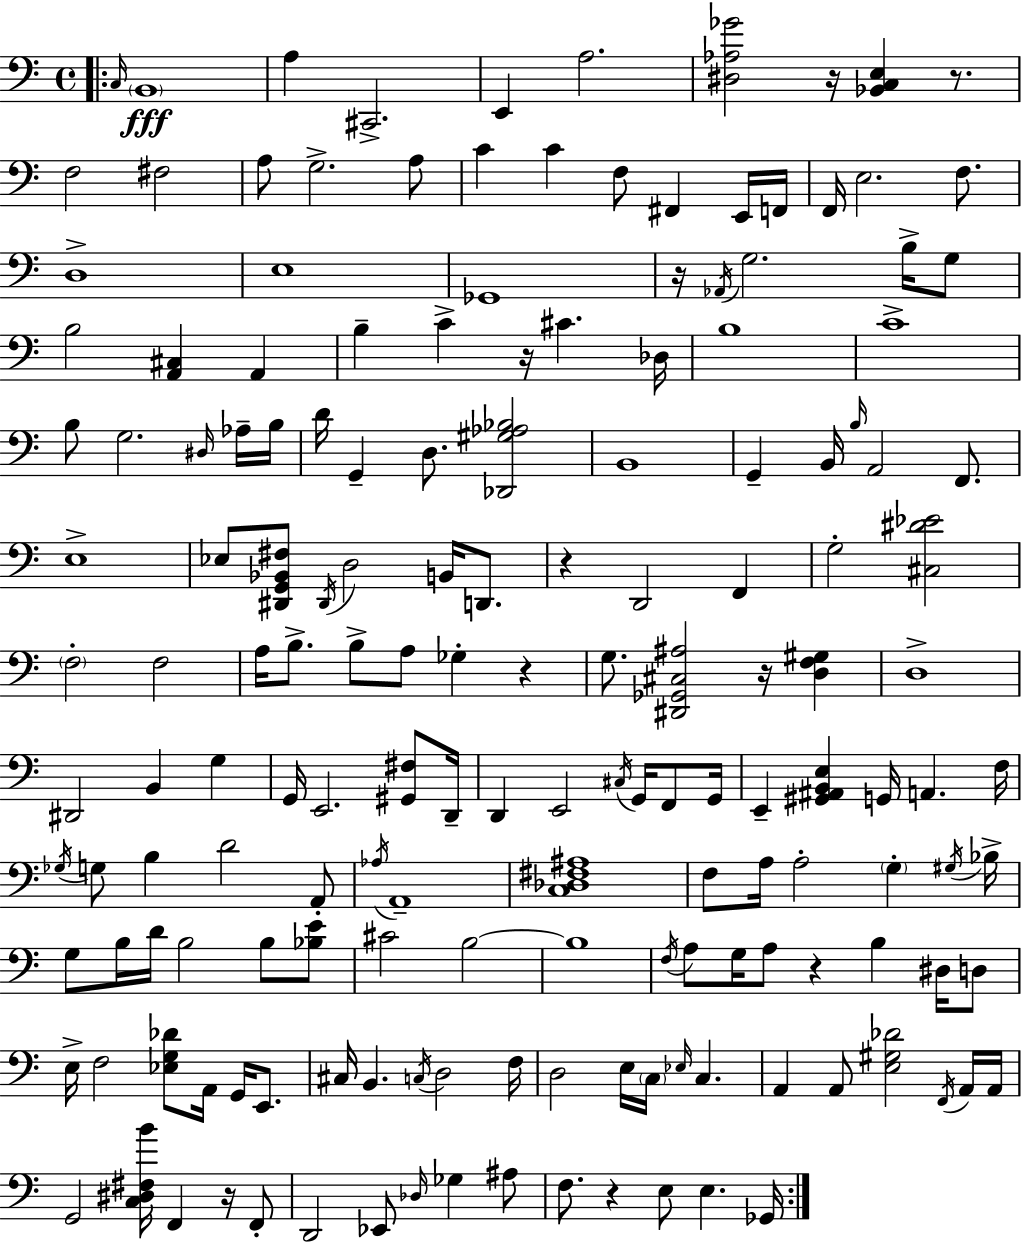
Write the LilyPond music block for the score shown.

{
  \clef bass
  \time 4/4
  \defaultTimeSignature
  \key c \major
  \repeat volta 2 { \bar ".|:" \grace { c16 }\fff \parenthesize b,1 | a4 cis,2.-> | e,4 a2. | <dis aes ges'>2 r16 <bes, c e>4 r8. | \break f2 fis2 | a8 g2.-> a8 | c'4 c'4 f8 fis,4 e,16 f,16 | f,16 e2. f8. | \break d1-> | e1 | ges,1 | r16 \acciaccatura { aes,16 } g2. b16-> g8 | \break b2 <a, cis>4 a,4 | b4-- c'4-> r16 cis'4. des16 | b1 | c'1-> | \break b8 g2. \grace { dis16 } aes16-- b16 | d'16 g,4-- d8. <des, gis aes bes>2 | b,1 | g,4-- b,16 \grace { b16 } a,2 f,8. | \break e1-> | ees8 <dis, g, bes, fis>8 \acciaccatura { dis,16 } d2 b,16 d,8. | r4 d,2 f,4 | g2-. <cis dis' ees'>2 | \break \parenthesize f2-. f2 | a16 b8.-> b8-> a8 ges4-. r4 | g8. <dis, ges, cis ais>2 r16 <d f gis>4 | d1-> | \break dis,2 b,4 g4 | g,16 e,2. <gis, fis>8 d,16-- | d,4 e,2 \acciaccatura { cis16 } g,16 f,8 g,16 | e,4-- <gis, ais, b, e>4 g,16 a,4. f16 | \break \acciaccatura { ges16 } g8 b4 d'2 a,8-. | \acciaccatura { aes16 } a,1-- | <c des fis ais>1 | f8 a16 a2-. \parenthesize g4-. \acciaccatura { gis16 } bes16-> | \break g8 b16 d'16 b2 b8 <bes e'>8 | cis'2 b2~ | b1 | \acciaccatura { f16 } a8 g16 a8 r4 b4 dis16 d8 | \break e16-> f2 <ees g des'>8 a,16 g,16 e,8. | cis16 b,4. \acciaccatura { c16 } d2 f16 | d2 e16 \parenthesize c16 \grace { ees16 } c4. | a,4 a,8 <e gis des'>2 \acciaccatura { f,16 } a,16 a,16 | \break g,2 <c dis fis b'>16 f,4 r16 f,8-. | d,2 ees,8 \grace { des16 } ges4 ais8 | f8. r4 e8 e4. ges,16 | }
}